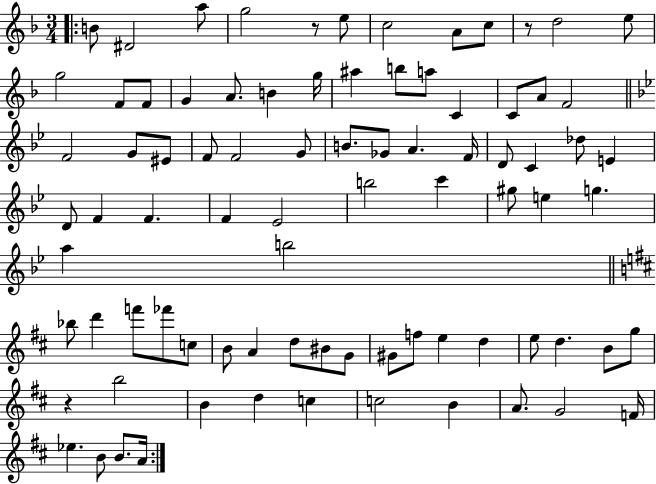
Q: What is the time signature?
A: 3/4